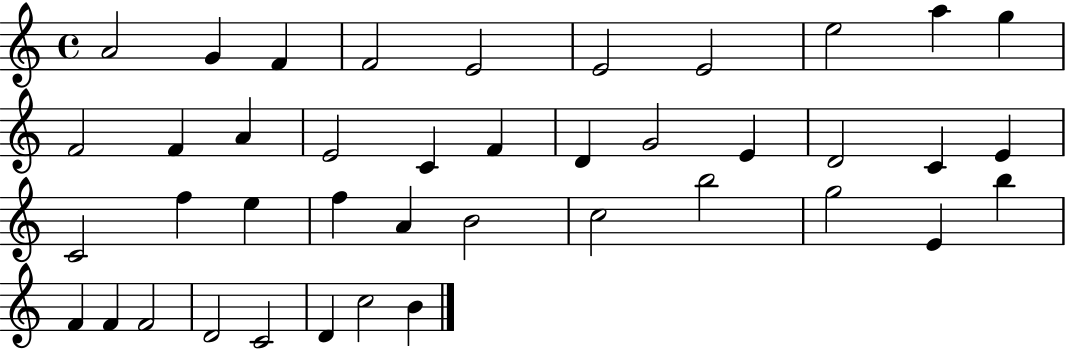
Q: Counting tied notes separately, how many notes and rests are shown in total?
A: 41